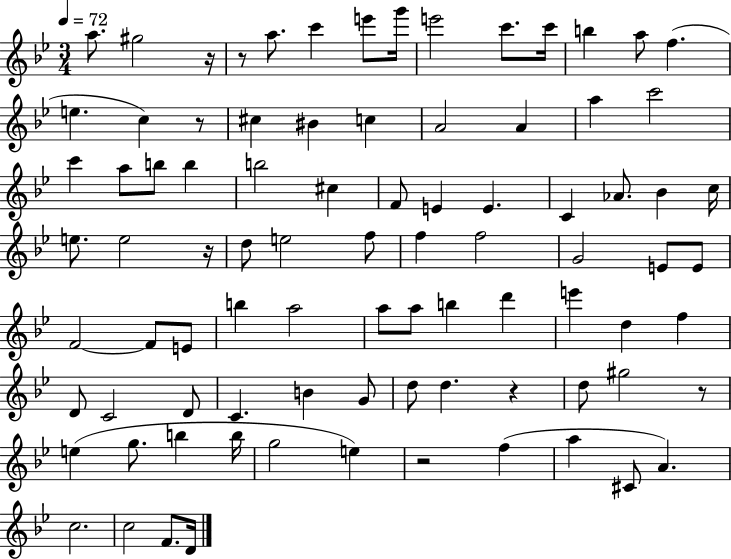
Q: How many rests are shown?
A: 7